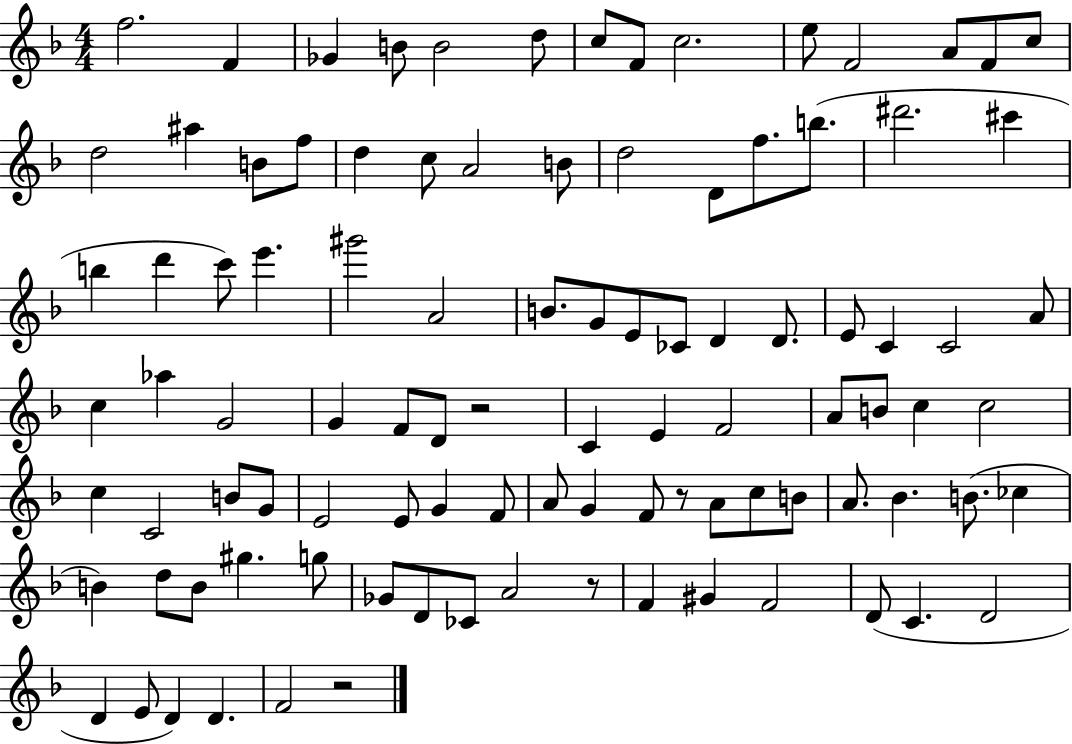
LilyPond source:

{
  \clef treble
  \numericTimeSignature
  \time 4/4
  \key f \major
  f''2. f'4 | ges'4 b'8 b'2 d''8 | c''8 f'8 c''2. | e''8 f'2 a'8 f'8 c''8 | \break d''2 ais''4 b'8 f''8 | d''4 c''8 a'2 b'8 | d''2 d'8 f''8. b''8.( | dis'''2. cis'''4 | \break b''4 d'''4 c'''8) e'''4. | gis'''2 a'2 | b'8. g'8 e'8 ces'8 d'4 d'8. | e'8 c'4 c'2 a'8 | \break c''4 aes''4 g'2 | g'4 f'8 d'8 r2 | c'4 e'4 f'2 | a'8 b'8 c''4 c''2 | \break c''4 c'2 b'8 g'8 | e'2 e'8 g'4 f'8 | a'8 g'4 f'8 r8 a'8 c''8 b'8 | a'8. bes'4. b'8.( ces''4 | \break b'4) d''8 b'8 gis''4. g''8 | ges'8 d'8 ces'8 a'2 r8 | f'4 gis'4 f'2 | d'8( c'4. d'2 | \break d'4 e'8 d'4) d'4. | f'2 r2 | \bar "|."
}